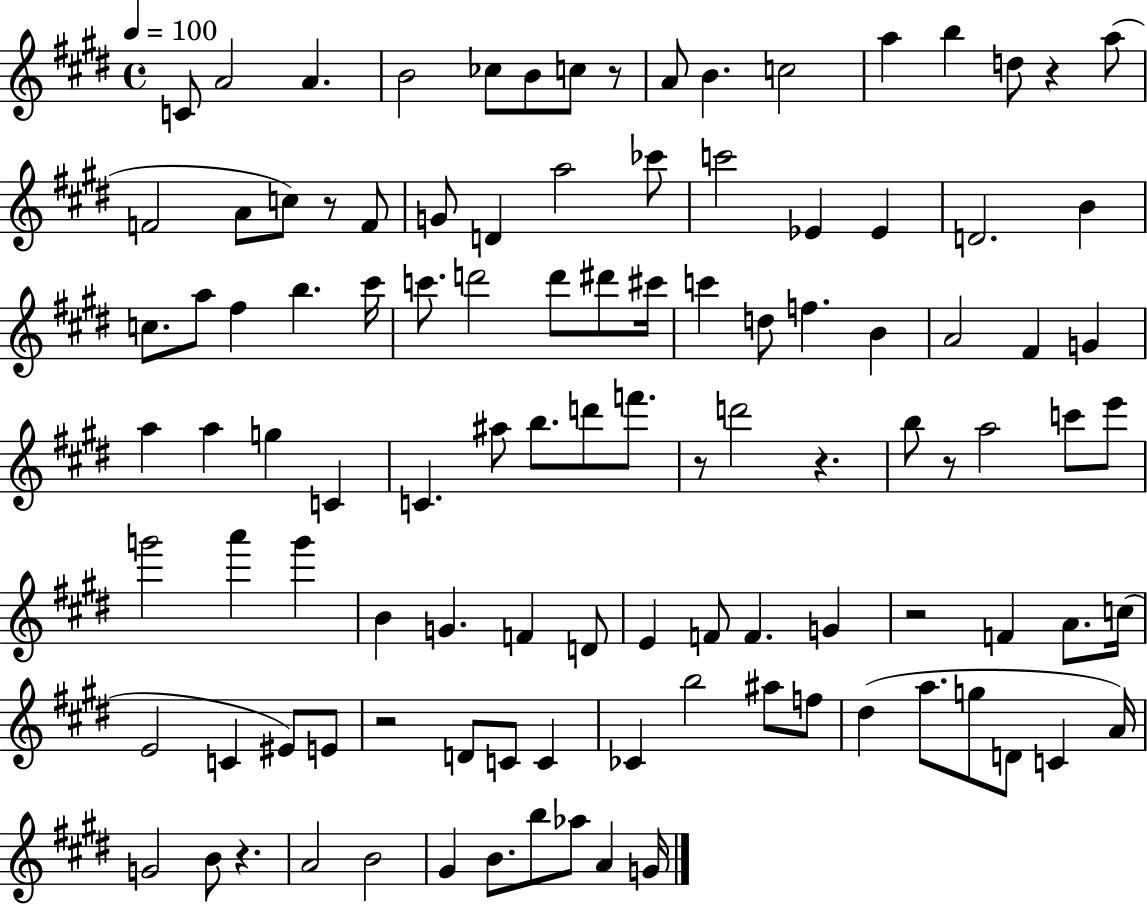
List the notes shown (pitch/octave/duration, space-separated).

C4/e A4/h A4/q. B4/h Cb5/e B4/e C5/e R/e A4/e B4/q. C5/h A5/q B5/q D5/e R/q A5/e F4/h A4/e C5/e R/e F4/e G4/e D4/q A5/h Cb6/e C6/h Eb4/q Eb4/q D4/h. B4/q C5/e. A5/e F#5/q B5/q. C#6/s C6/e. D6/h D6/e D#6/e C#6/s C6/q D5/e F5/q. B4/q A4/h F#4/q G4/q A5/q A5/q G5/q C4/q C4/q. A#5/e B5/e. D6/e F6/e. R/e D6/h R/q. B5/e R/e A5/h C6/e E6/e G6/h A6/q G6/q B4/q G4/q. F4/q D4/e E4/q F4/e F4/q. G4/q R/h F4/q A4/e. C5/s E4/h C4/q E#4/e E4/e R/h D4/e C4/e C4/q Cb4/q B5/h A#5/e F5/e D#5/q A5/e. G5/e D4/e C4/q A4/s G4/h B4/e R/q. A4/h B4/h G#4/q B4/e. B5/e Ab5/e A4/q G4/s